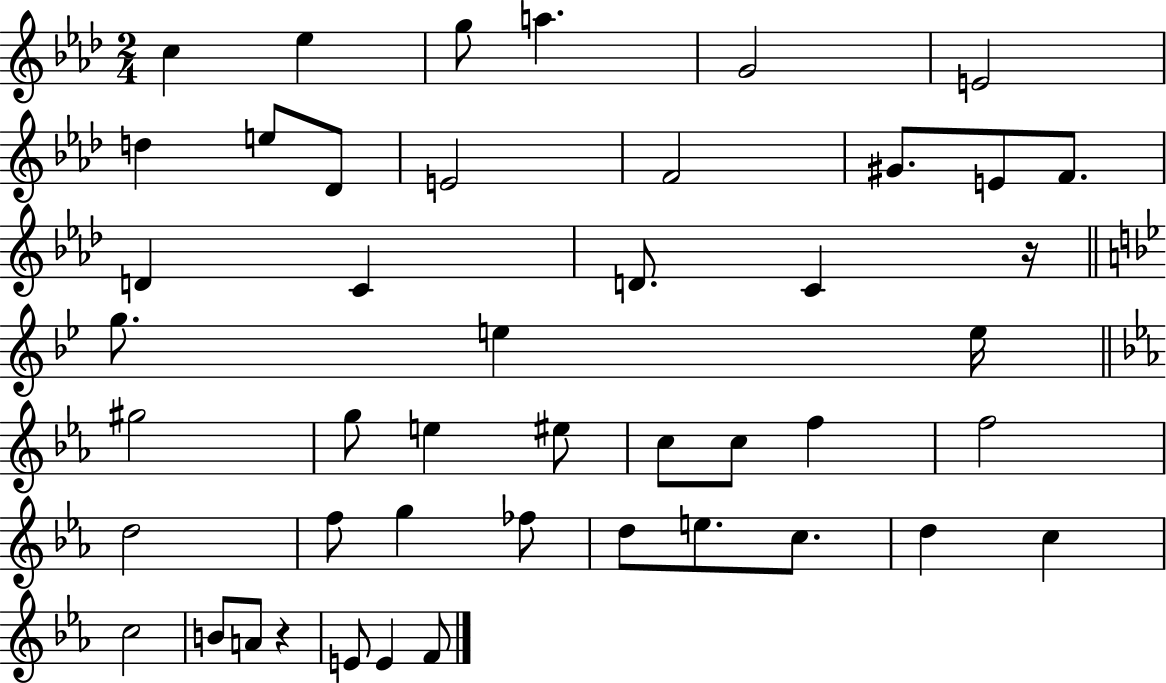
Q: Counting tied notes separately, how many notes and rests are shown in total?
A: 46